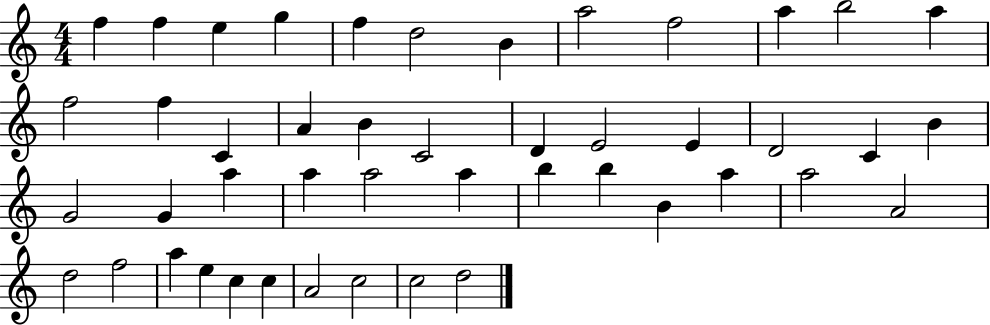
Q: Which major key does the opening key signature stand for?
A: C major